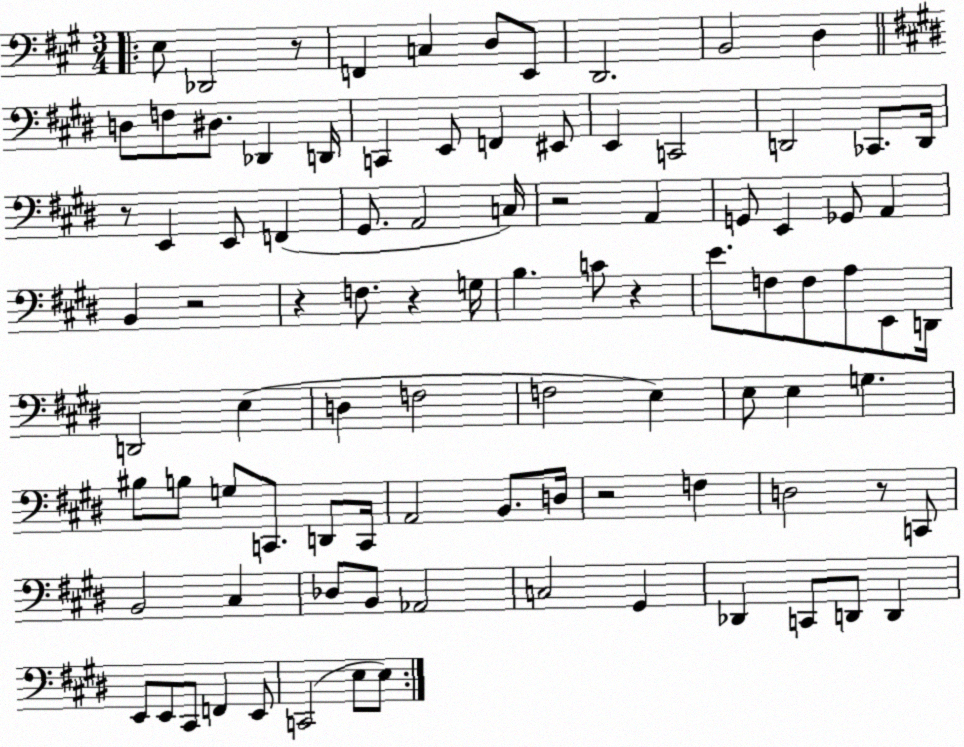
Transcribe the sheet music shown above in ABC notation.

X:1
T:
M:3/4
L:1/8
K:A clef=bass
|: E, _D,,4 z | =F,,2 =C,2 D, E,, | D,,6 | B,,4 D,2 ||
K:E clef=bass
=D, =F, ^D,3/2 _D,,2 =D,,/2 | =C,,2 E,, =F,,2 ^E,, | E,,2 =C,,4 | =D,,4 _C,,3/2 =D,,/2 |
z E,,2 E,, (=F,,2 | G,,3/2 A,,4 =C,/2) | z4 A,,2 | =G,, E,,2 _G,, A,,2 |
B,,2 z4 | z2 =F,3/2 z2 =G,/2 | B,3 =C z2 | E3/2 =F, =F, A, E,, =D,,/2 |
=D,,4 (E,2 | =D,2 =F,4 | =F,4 E,2) | E, E,2 =G,3 |
^B, =B, =G, =C,,3/2 =D,, =C,,/2 | A,,4 B,,3/2 =D,/2 | z4 =F,2 | =D,4 z =C,, |
B,,4 C,2 | _D, B,, _A,,4 | =C,4 G,,2 | _D,,2 =C,, =D,, =D,,2 |
E,, E,, C,, =F,,2 E,, | (=C,,4 E, E,) :|